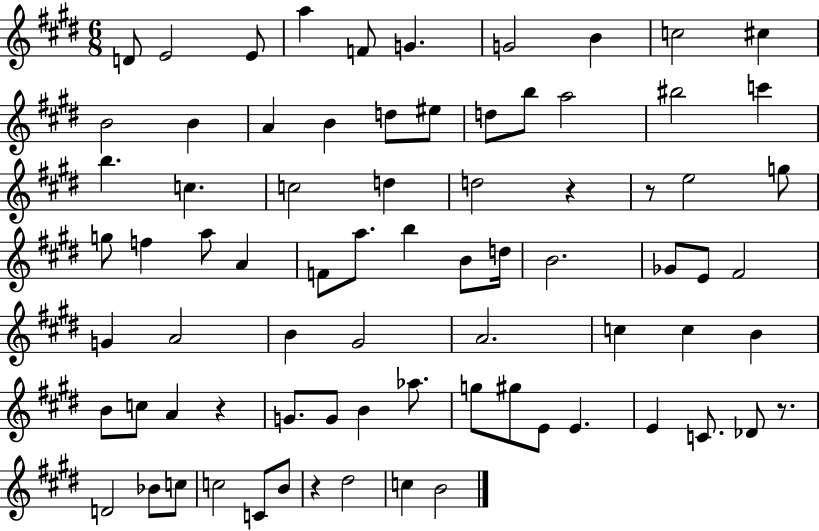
X:1
T:
M:6/8
L:1/8
K:E
=D E4 E | a2 =F =G3 | =G4 B2 | =c4 ^c2 |
B4 B2 | A2 B2 =d ^e | =d b a4 | ^b4 =c'2 |
b3 =c3 | =c4 =d2 | =d4 z2 | z e4 =g |
=g =f2 a A2 | =F a3/2 b2 B =d/2 | B6 | _G E F4 |
=G2 A4 | B2 G4 | A6 | =c2 =c2 B2 |
B =c A2 z2 | =G3/2 =G B2 _a3/2 | =g ^g E E3 | E2 =C3/2 _D z3/2 |
=D4 _B =c | =c4 =C B | z2 d4 | =c2 B4 |]